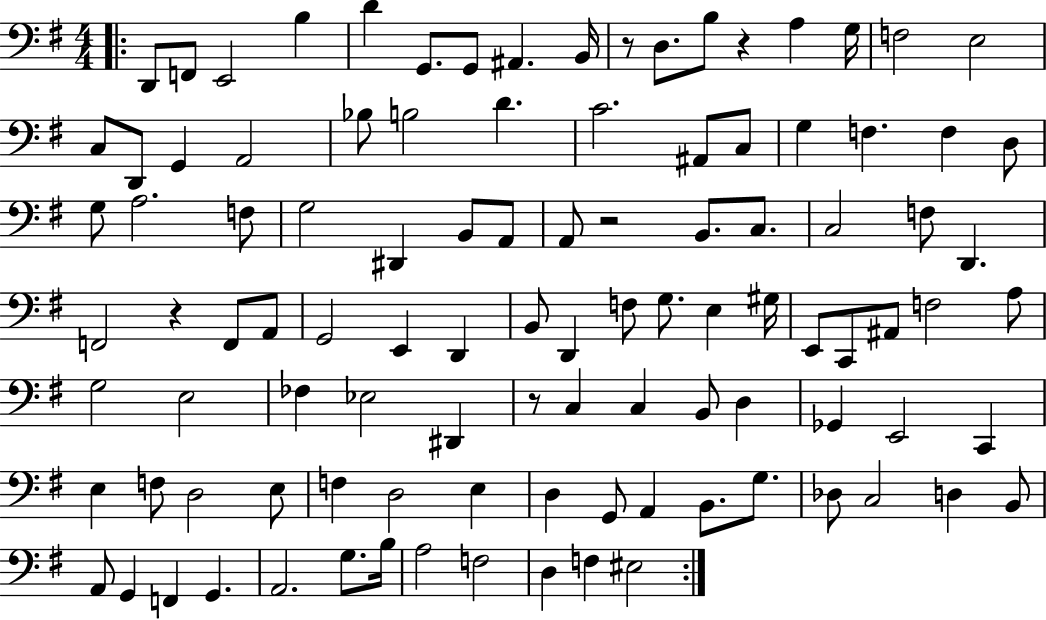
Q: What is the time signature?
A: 4/4